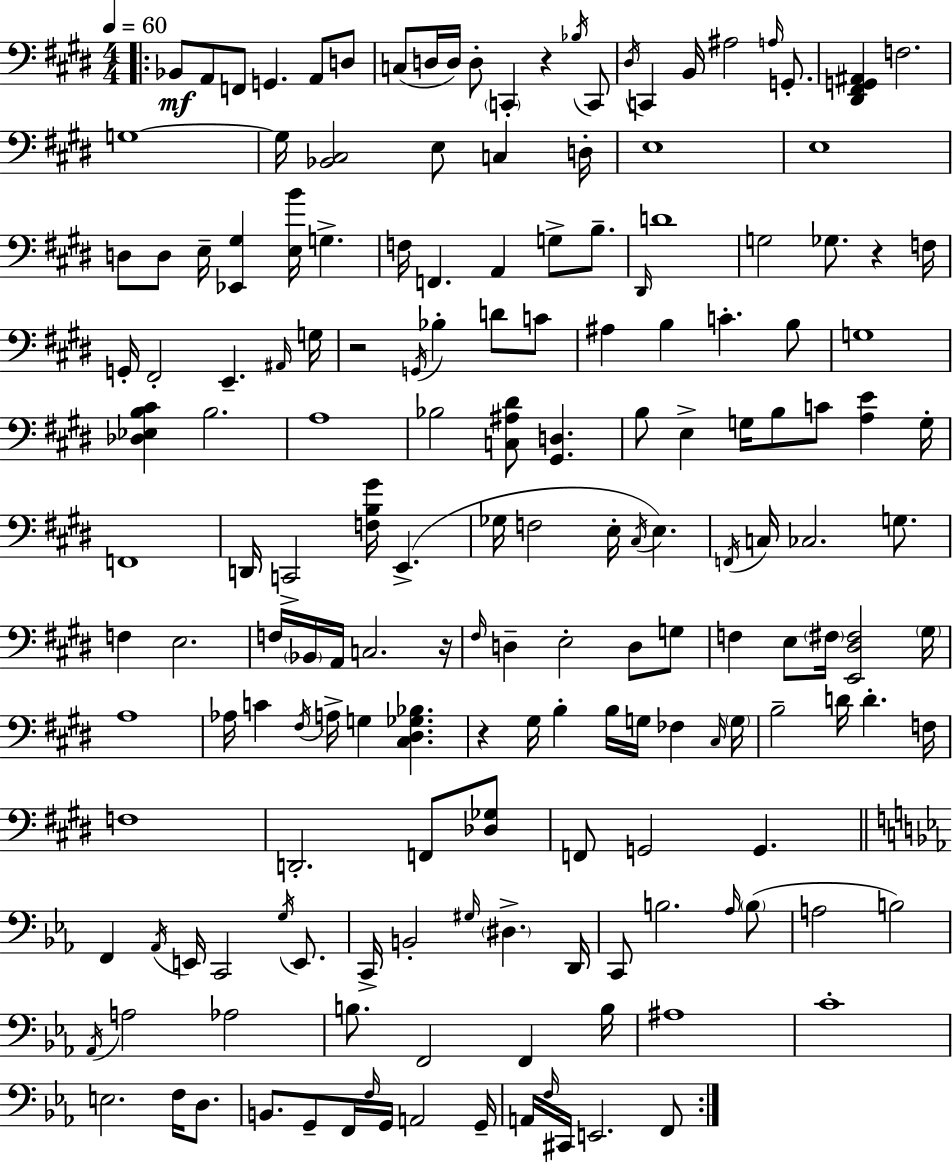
Bb2/e A2/e F2/e G2/q. A2/e D3/e C3/e D3/s D3/s D3/e C2/q R/q {Bb3/s} C2/e {D#3/s} C2/q B2/s A#3/h {A3/s} G2/e. [D#2,F#2,G2,A#2]/q F3/h. G3/w G3/s [Bb2,C#3]/h E3/e C3/q D3/s E3/w E3/w D3/e D3/e E3/s [Eb2,G#3]/q [E3,B4]/s G3/q. F3/s F2/q. A2/q G3/e B3/e. {D#2/s} D4/w G3/h Gb3/e. R/q F3/s G2/s F#2/h E2/q. {A#2/s} G3/s R/h {G2/s} Bb3/q D4/e C4/e A#3/q B3/q C4/q. B3/e G3/w [Db3,Eb3,B3,C#4]/q B3/h. A3/w Bb3/h [C3,A#3,D#4]/e [G#2,D3]/q. B3/e E3/q G3/s B3/e C4/e [A3,E4]/q G3/s F2/w D2/s C2/h [F3,B3,G#4]/s E2/q. Gb3/s F3/h E3/s {C#3/s} E3/q. {F2/s} C3/s Cb3/h. G3/e. F3/q E3/h. F3/s Bb2/s A2/s C3/h. R/s {F#3/s} D3/q E3/h D3/e G3/e F3/q E3/e F#3/s [E2,D#3,F#3]/h G#3/s A3/w Ab3/s C4/q {F#3/s} A3/s G3/q [C#3,D#3,Gb3,Bb3]/q. R/q G#3/s B3/q B3/s G3/s Fb3/q {C#3/s} G3/s B3/h D4/s D4/q. F3/s F3/w D2/h. F2/e [Db3,Gb3]/e F2/e G2/h G2/q. F2/q {Ab2/s} E2/s C2/h {G3/s} E2/e. C2/s B2/h {G#3/s} D#3/q. D2/s C2/e B3/h. {Ab3/s} B3/e A3/h B3/h {Ab2/s} A3/h Ab3/h B3/e. F2/h F2/q B3/s A#3/w C4/w E3/h. F3/s D3/e. B2/e. G2/e F2/s {F3/s} G2/s A2/h G2/s A2/s {F3/s} C#2/s E2/h. F2/e